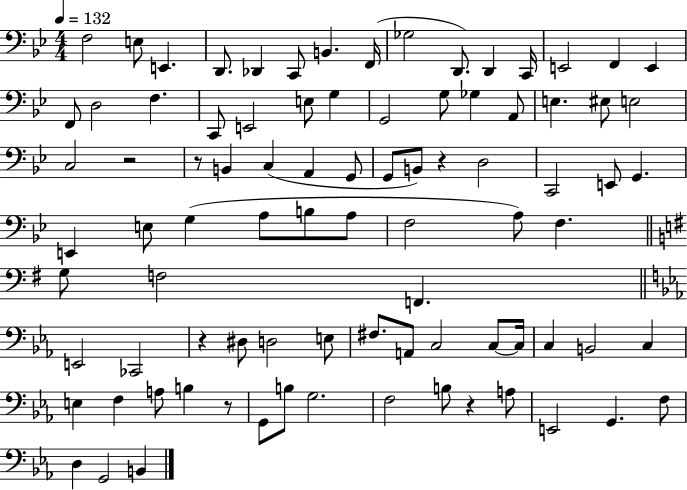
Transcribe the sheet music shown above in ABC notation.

X:1
T:
M:4/4
L:1/8
Q:1/4=132
K:Bb clef=bass
F,4 =E, =E,,3 | D,,3/2 _D,,2 C,, =B,,3 (F,,/2 | _G,4 D,,3/2) D,,2 C,,/2 | =E,,4 F,,2 =E,,2 |
F,, D,4 F,3 | C,, =E,,4 =E, G,2 | G,,4 G, _G,2 A,, | =E,3 ^E, =E,4 |
C,4 z4 | z =B,,2 (C,2 A,,2 G,, | G,, =B,,) z2 D,4 | C,,4 =E,, G,,3 |
=E,,2 =E, (G,2 A, =B, A, | F,4 A,) F,3 ||
K:G clef=bass
G, =F,4 =F,,3 ||
K:Eb clef=bass
=E,,4 _C,,4 | z2 ^D, =D,4 =E, | ^F,3/2 =A,, C,4 C,- C,/2 | C,2 =B,,4 C,2 |
=E,2 F,2 =A, =B,2 z | G,, =B, G,6 | F,4 =B, z2 =A, | =E,,4 G,,3 F, |
D,2 G,,4 =B,,2 |]